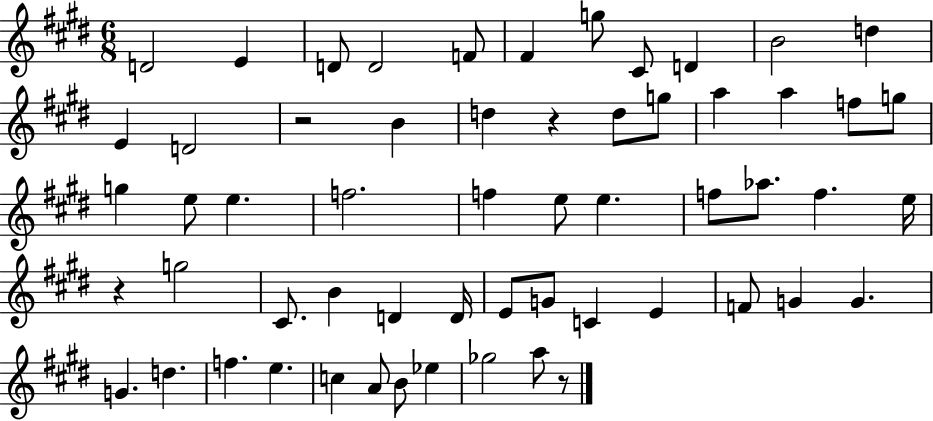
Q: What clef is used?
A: treble